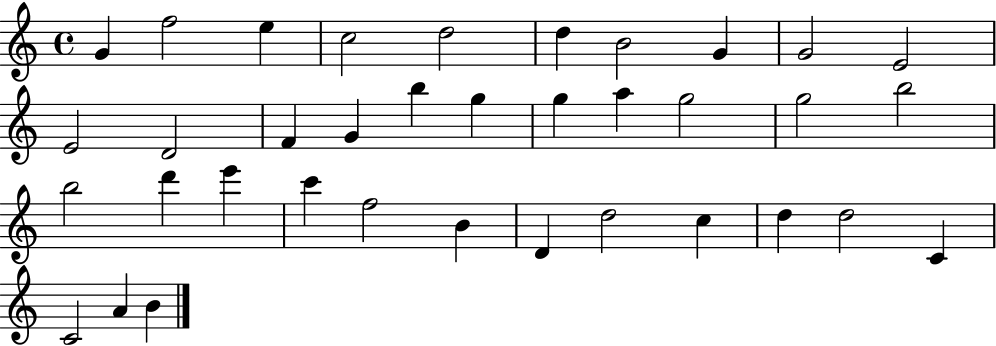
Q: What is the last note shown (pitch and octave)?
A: B4